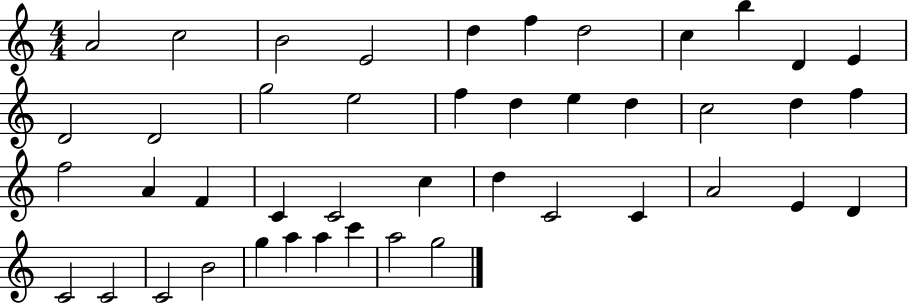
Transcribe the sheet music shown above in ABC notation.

X:1
T:
M:4/4
L:1/8
K:C
A4 c4 | B4 E4 | d2 f2 d4 | c2 b2 D2 E2 |
D4 D4 | g4 e4 | f2 d2 e2 d2 | c4 d2 f2 |
f4 A2 F2 | C2 C4 c2 | d2 C4 C2 | A4 E2 D2 |
C4 C4 | C4 B4 | g2 a2 a2 c'2 | a4 g4 |]